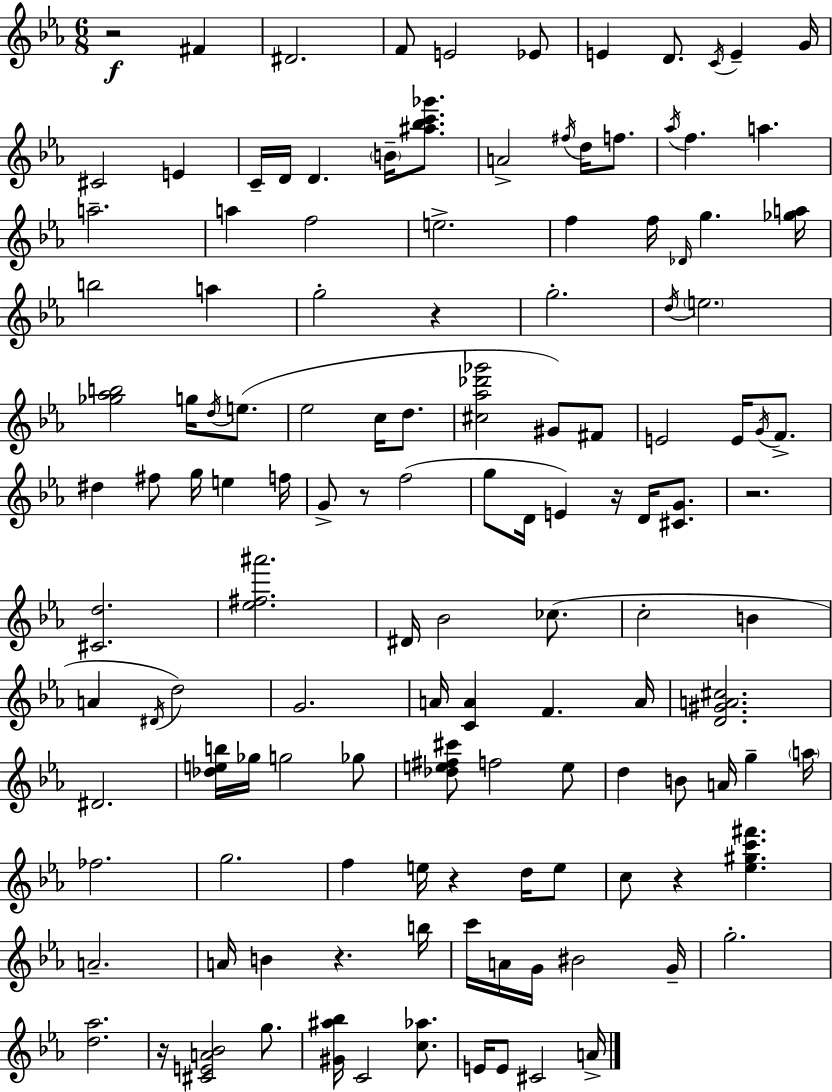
X:1
T:
M:6/8
L:1/8
K:Cm
!f!z4 ^F2 | ^D6 | F =E4 _E | =E2 D3/2 {/C/2} !tenuto!=E2 G/2 |
^C4 =E2 | !tenuto!C/2 D/2 D3 !tenuto!=B/2 [^a_bc'_g']3/2 | !accent!=A4 {/^f/2} d/2 =f3/2 | {/a/2} f3 =a3 |
!tenuto!=a6 | =a2 f4 | !accent!=e6 | f2 f/2 {_D/2} g3 [_g=a]/2 |
=b4 =a2 | .g4 z2 | .g6 | {/d/2} =e6 |
[_ga=b]4 =g/2 {/d/2} (=e3/2 | e4 c/2 d3/2 | [^ca_d'_g']4 ^G) ^F | =E4 =E/2 {/G/2} !accent!F3/2 |
^d2 ^f g/2 =e2 =f/2 | !accent!G z (f4 | g D/2 =E2) z/2 D/2 [^CG]3/2 | z6 |
[^Cd]6 | [e^f^a']6 | ^D/2 B4 (_c3/2 | .c4 =B2 |
=A2 {/^D/2} =d4) | G6 | =A/2 [C=A]2 F3 =A/2 | [D^G=A^c]6 |
^D6 | [_d=e=b]/2 _g/2 =g4 _g | [_d=e^f^c'] =f4 =e | d2 =B =A/2 !tenuto!g2 =a/2 |
_f6 | g6 | f2 =e/2 z2 d/2 =e | c z2 [e^gc'^f']3 |
!tenuto!=A6 | =A/2 =B2 z3 =b/2 | c'/2 =A/2 G/2 ^B4 !tenuto!G/2 | .g6 |
[da]6 | z/2 [^C=E=AB]4 g3/2 | [^G^ab]/2 C4 [c_a]3/2 | =E/2 =E ^C4 !accent!=A/2 |]